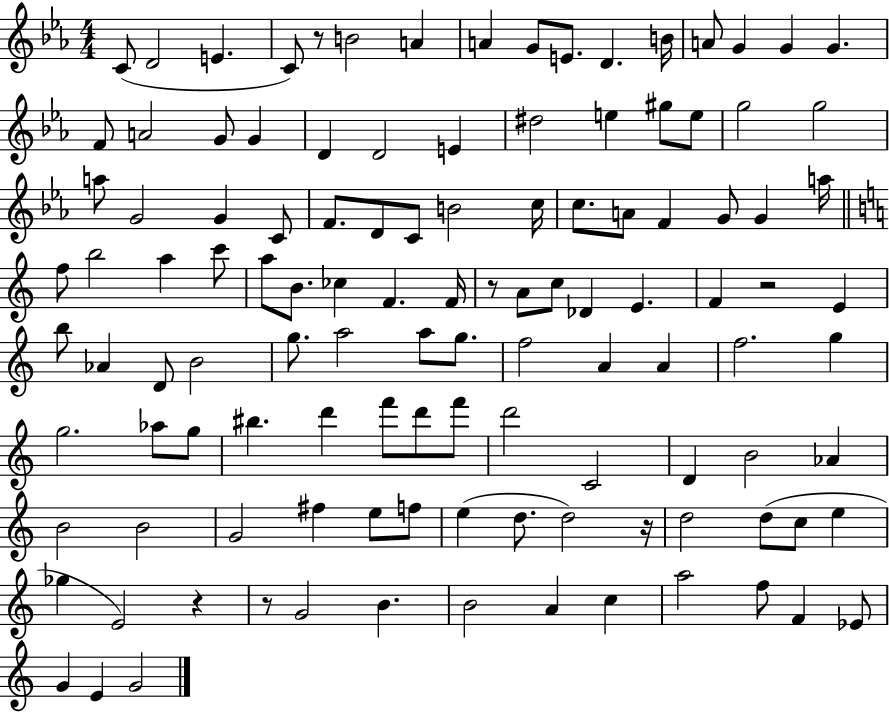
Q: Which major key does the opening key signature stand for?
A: Eb major